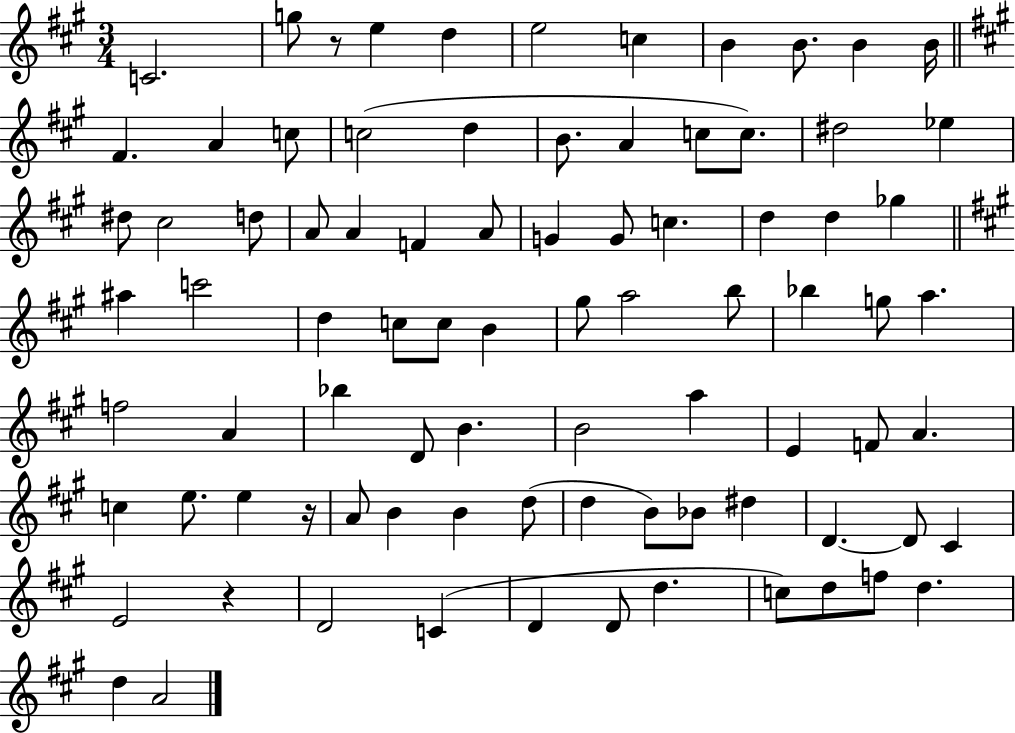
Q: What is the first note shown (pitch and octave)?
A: C4